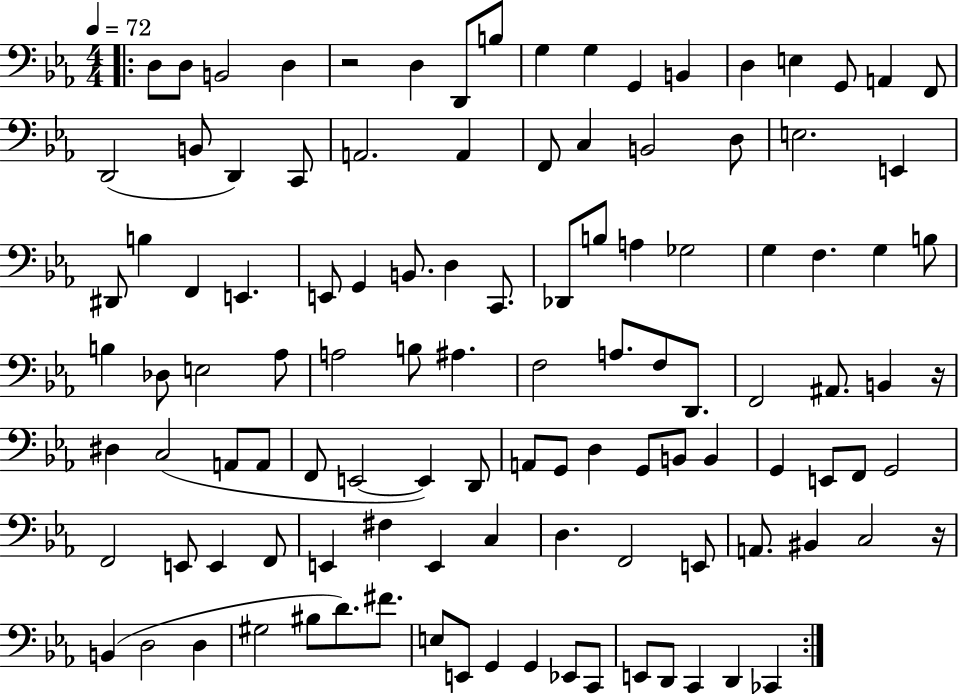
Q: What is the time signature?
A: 4/4